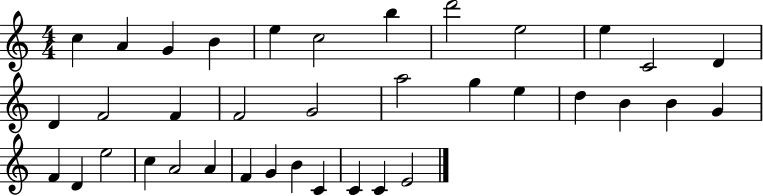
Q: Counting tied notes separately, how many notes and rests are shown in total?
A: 37